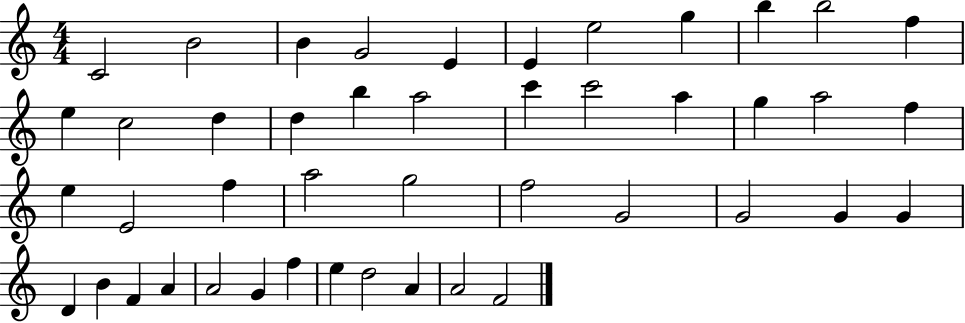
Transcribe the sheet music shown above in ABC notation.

X:1
T:
M:4/4
L:1/8
K:C
C4 B4 | B2 G4 E2 | E2 e4 g2 | b2 b4 f2 |
e2 c4 d2 | d2 b2 a4 | c'2 c'4 a2 | g2 a4 f2 |
e2 E4 f2 | a4 g4 | f4 G4 | G4 G2 G2 |
D2 B2 F2 A2 | A4 G2 f2 | e2 d4 A2 | A4 F4 |]